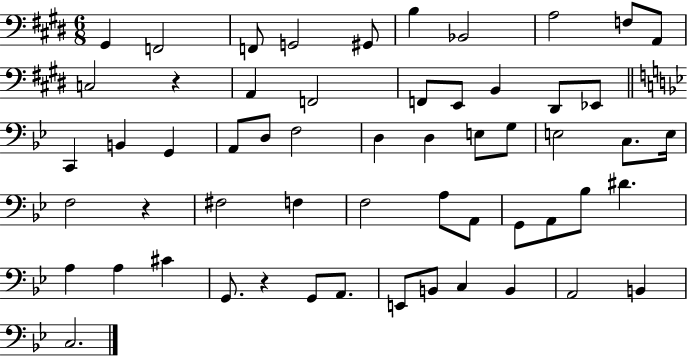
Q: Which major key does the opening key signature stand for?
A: E major